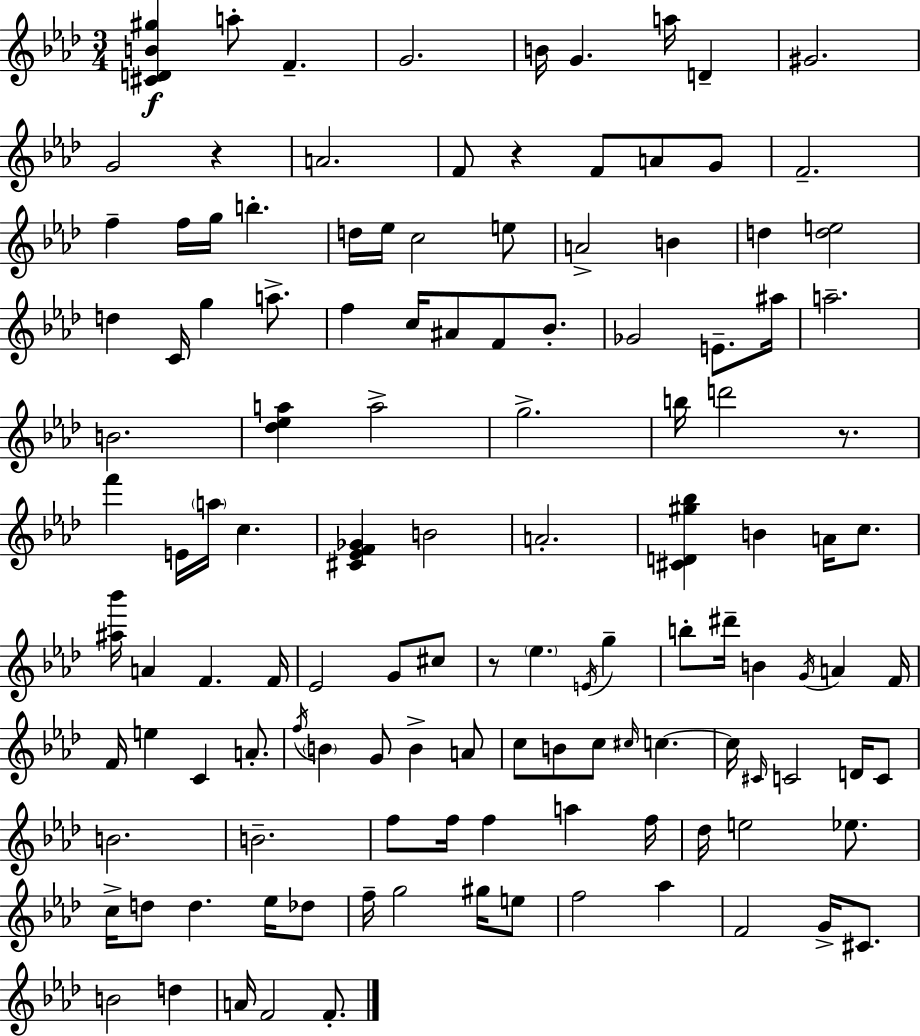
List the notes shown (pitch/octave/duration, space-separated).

[C#4,D4,B4,G#5]/q A5/e F4/q. G4/h. B4/s G4/q. A5/s D4/q G#4/h. G4/h R/q A4/h. F4/e R/q F4/e A4/e G4/e F4/h. F5/q F5/s G5/s B5/q. D5/s Eb5/s C5/h E5/e A4/h B4/q D5/q [D5,E5]/h D5/q C4/s G5/q A5/e. F5/q C5/s A#4/e F4/e Bb4/e. Gb4/h E4/e. A#5/s A5/h. B4/h. [Db5,Eb5,A5]/q A5/h G5/h. B5/s D6/h R/e. F6/q E4/s A5/s C5/q. [C#4,Eb4,F4,Gb4]/q B4/h A4/h. [C#4,D4,G#5,Bb5]/q B4/q A4/s C5/e. [A#5,Bb6]/s A4/q F4/q. F4/s Eb4/h G4/e C#5/e R/e Eb5/q. {E4/s} G5/q B5/e D#6/s B4/q {G4/s} A4/q F4/s F4/s E5/q C4/q A4/e. {F5/s} B4/q G4/e B4/q A4/e C5/e B4/e C5/e {C#5/s} C5/q. C5/s {C#4/s} C4/h D4/s C4/e B4/h. B4/h. F5/e F5/s F5/q A5/q F5/s Db5/s E5/h Eb5/e. C5/s D5/e D5/q. Eb5/s Db5/e F5/s G5/h G#5/s E5/e F5/h Ab5/q F4/h G4/s C#4/e. B4/h D5/q A4/s F4/h F4/e.